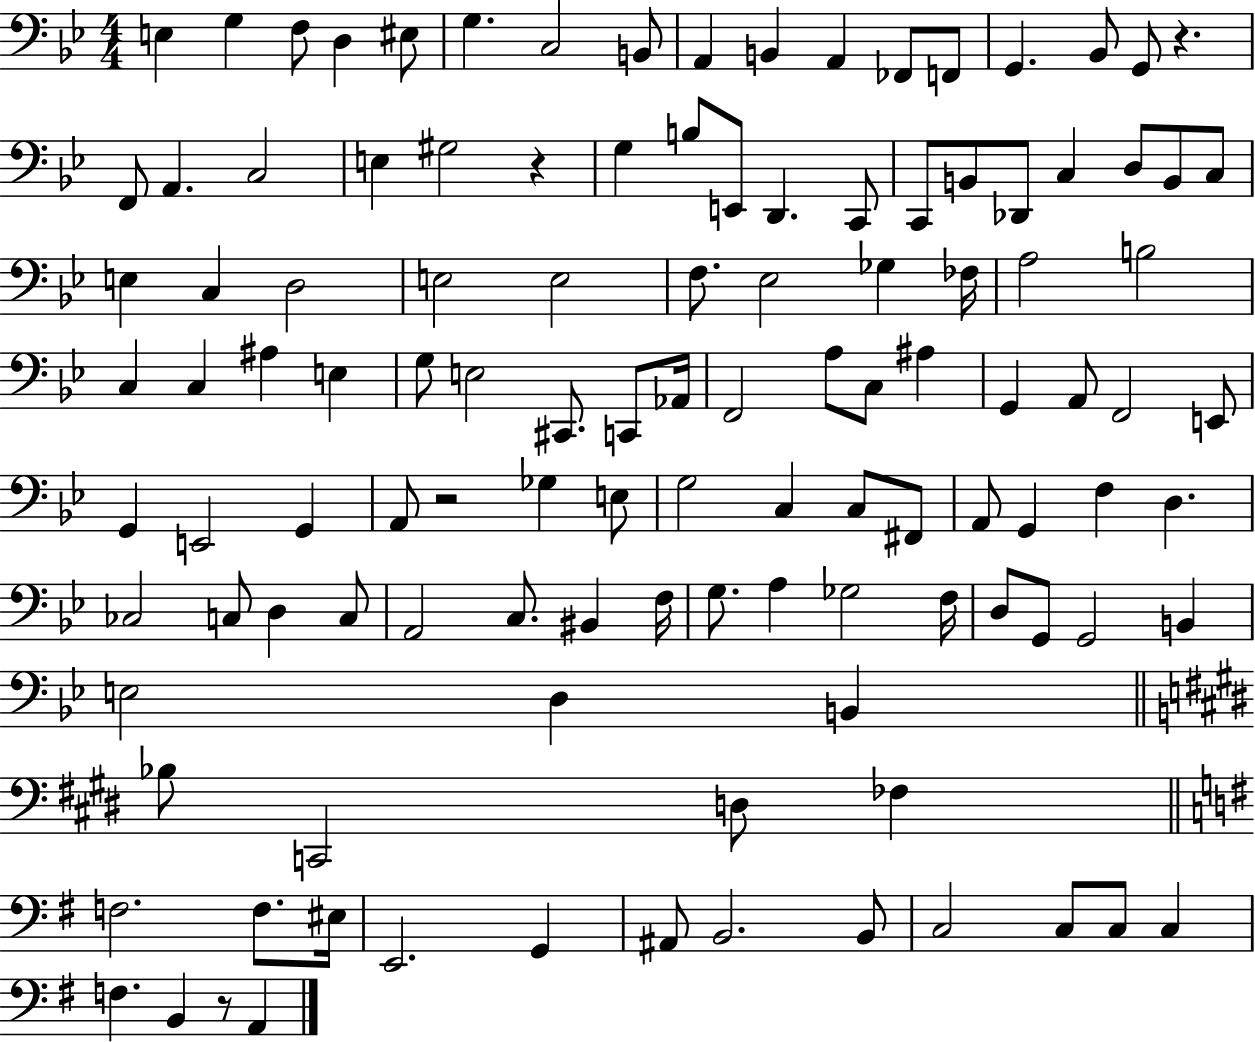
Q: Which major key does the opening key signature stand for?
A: Bb major